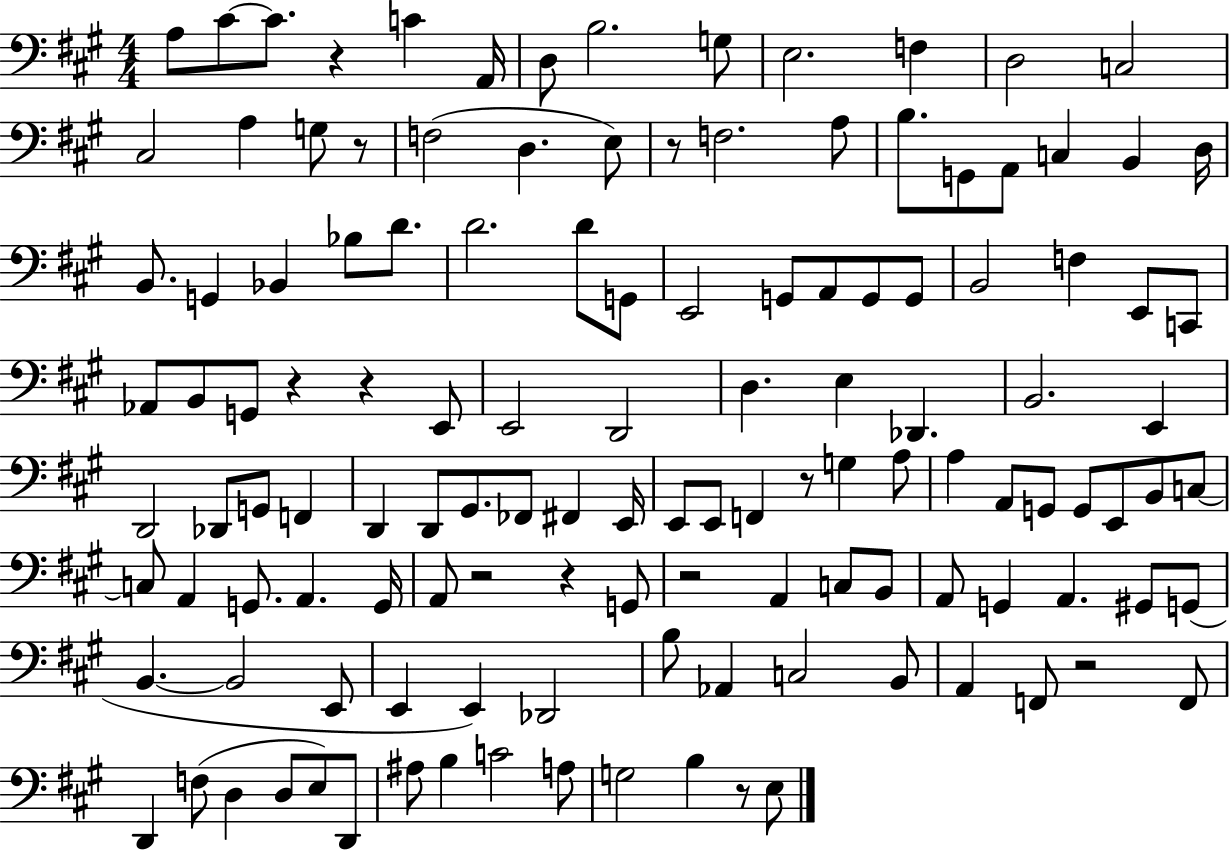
A3/e C#4/e C#4/e. R/q C4/q A2/s D3/e B3/h. G3/e E3/h. F3/q D3/h C3/h C#3/h A3/q G3/e R/e F3/h D3/q. E3/e R/e F3/h. A3/e B3/e. G2/e A2/e C3/q B2/q D3/s B2/e. G2/q Bb2/q Bb3/e D4/e. D4/h. D4/e G2/e E2/h G2/e A2/e G2/e G2/e B2/h F3/q E2/e C2/e Ab2/e B2/e G2/e R/q R/q E2/e E2/h D2/h D3/q. E3/q Db2/q. B2/h. E2/q D2/h Db2/e G2/e F2/q D2/q D2/e G#2/e. Fb2/e F#2/q E2/s E2/e E2/e F2/q R/e G3/q A3/e A3/q A2/e G2/e G2/e E2/e B2/e C3/e C3/e A2/q G2/e. A2/q. G2/s A2/e R/h R/q G2/e R/h A2/q C3/e B2/e A2/e G2/q A2/q. G#2/e G2/e B2/q. B2/h E2/e E2/q E2/q Db2/h B3/e Ab2/q C3/h B2/e A2/q F2/e R/h F2/e D2/q F3/e D3/q D3/e E3/e D2/e A#3/e B3/q C4/h A3/e G3/h B3/q R/e E3/e